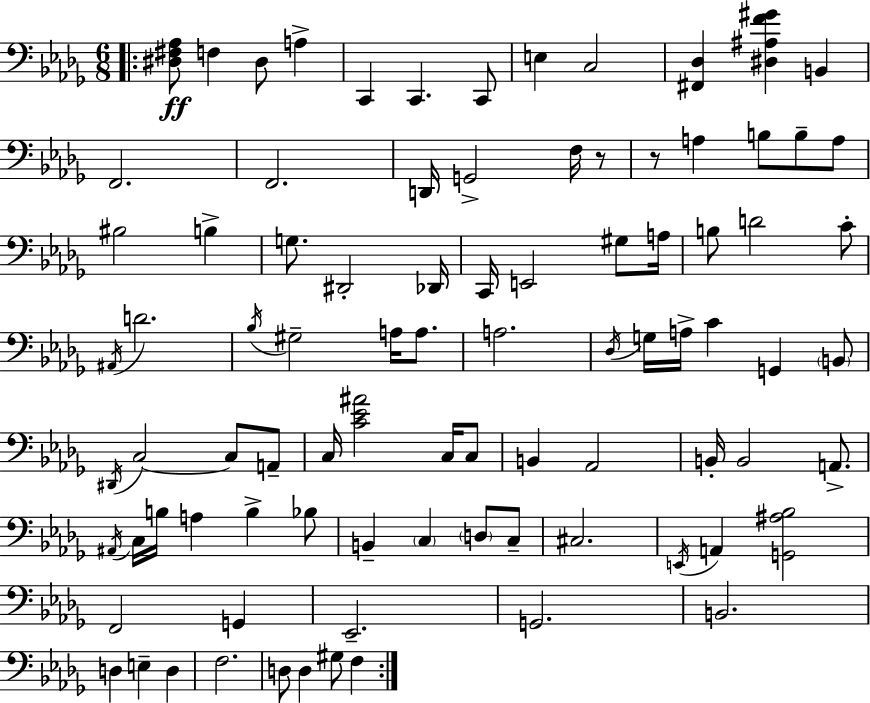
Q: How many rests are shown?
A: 2